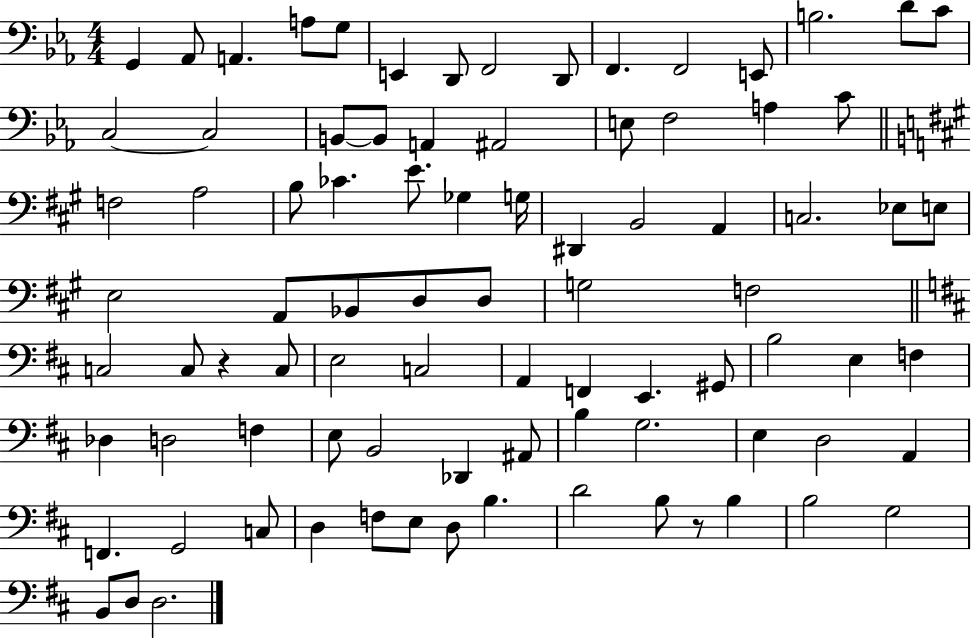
{
  \clef bass
  \numericTimeSignature
  \time 4/4
  \key ees \major
  g,4 aes,8 a,4. a8 g8 | e,4 d,8 f,2 d,8 | f,4. f,2 e,8 | b2. d'8 c'8 | \break c2~ c2 | b,8~ b,8 a,4 ais,2 | e8 f2 a4 c'8 | \bar "||" \break \key a \major f2 a2 | b8 ces'4. e'8. ges4 g16 | dis,4 b,2 a,4 | c2. ees8 e8 | \break e2 a,8 bes,8 d8 d8 | g2 f2 | \bar "||" \break \key b \minor c2 c8 r4 c8 | e2 c2 | a,4 f,4 e,4. gis,8 | b2 e4 f4 | \break des4 d2 f4 | e8 b,2 des,4 ais,8 | b4 g2. | e4 d2 a,4 | \break f,4. g,2 c8 | d4 f8 e8 d8 b4. | d'2 b8 r8 b4 | b2 g2 | \break b,8 d8 d2. | \bar "|."
}